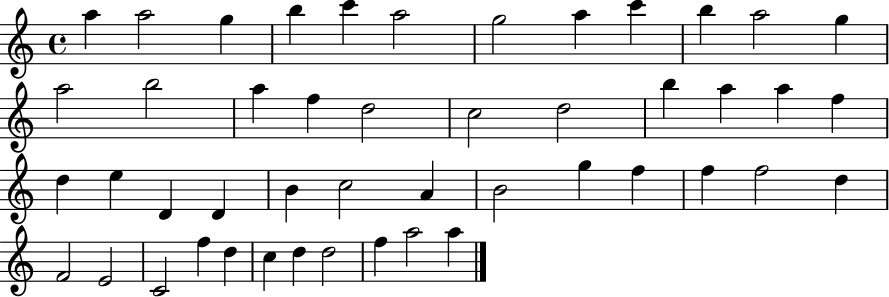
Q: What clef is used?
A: treble